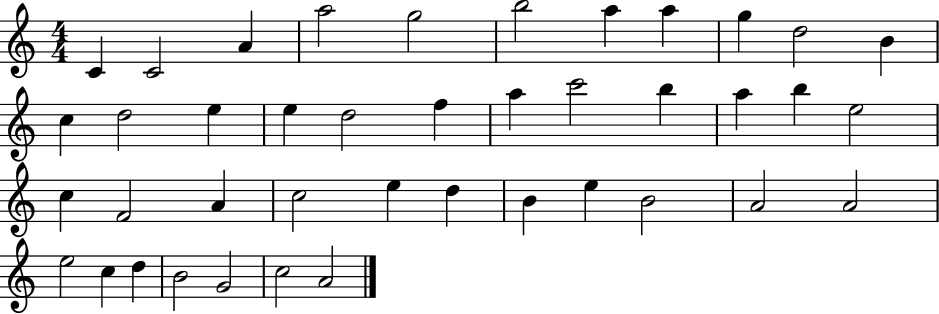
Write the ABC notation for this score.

X:1
T:
M:4/4
L:1/8
K:C
C2 C4 A2 | a4 g4 | b4 a2 a2 | g2 d4 B2 |
c2 d4 e2 | e2 d4 f2 | a2 c'4 b2 | a2 b2 e4 |
c2 F4 A2 | c4 e2 d2 | B2 e2 B4 | A4 A4 |
e4 c2 d2 | B4 G4 | c4 A4 |]